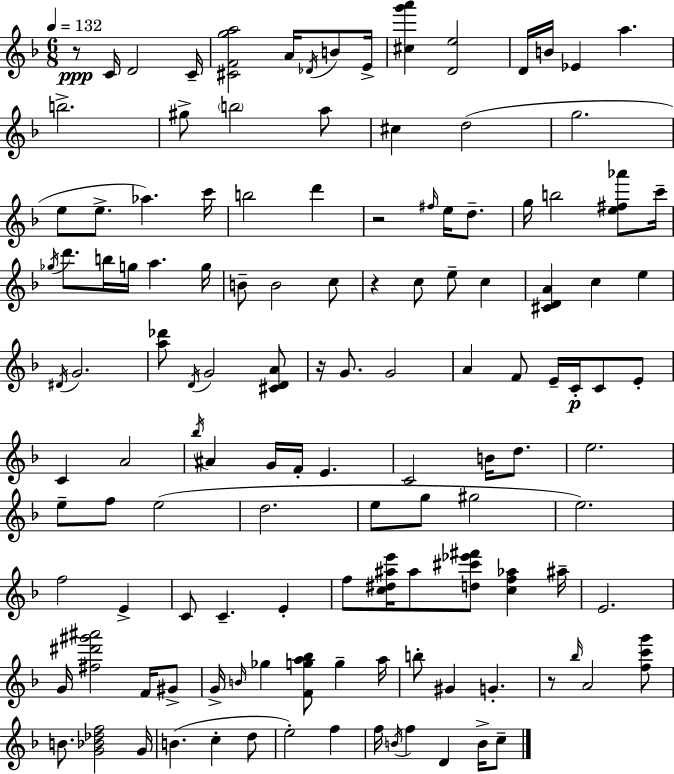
{
  \clef treble
  \numericTimeSignature
  \time 6/8
  \key f \major
  \tempo 4 = 132
  r8\ppp c'16 d'2 c'16-- | <cis' f' g'' a''>2 a'16 \acciaccatura { des'16 } b'8 e'16-> | <cis'' g''' a'''>4 <d' e''>2 | d'16 b'16 ees'4 a''4. | \break b''2.-> | gis''8-> \parenthesize b''2 a''8 | cis''4 d''2( | g''2. | \break e''8 e''8.-> aes''4.) c'''16 | b''2 d'''4 | r2 \grace { fis''16 } e''16 d''8.-- | g''16 b''2 <e'' fis'' aes'''>8 c'''16-- | \break \acciaccatura { ges''16 } d'''8. b''16 g''16 a''4. g''16 | b'8-- b'2 c''8 | r4 c''8 e''8-- c''4 | <cis' d' a'>4 c''4 e''4 | \break \acciaccatura { dis'16 } g'2. | <a'' des'''>8 \acciaccatura { d'16 } g'2 <cis' d' a'>8 | r16 g'8. g'2 | a'4 f'8 e'16-- c'16-.\p c'8 e'8-. | \break c'4 a'2 | \acciaccatura { bes''16 } ais'4 g'16 f'16-. e'4. | c'2 b'16 d''8. | e''2. | \break e''8-- f''8 e''2( | d''2. | e''8 g''8 gis''2 | e''2.) | \break f''2 e'4-> | c'8 c'4.-- e'4-. | f''8 <c'' dis'' ais'' e'''>16 ais''8 <d'' cis''' ees''' fis'''>8 <c'' f'' aes''>4 ais''16-- | e'2. | \break g'16 <fis'' dis''' gis''' ais'''>2 f'16 gis'8-> | g'16-> \grace { b'16 } ges''4 <f' g'' a'' bes''>8 g''4-- a''16 | b''8-. gis'4 g'4.-. | r8 \grace { bes''16 } a'2 <f'' c''' g'''>8 | \break b'8. <g' bes' des'' f''>2 g'16 | b'4.( c''4-. d''8 | e''2-.) f''4 | f''16 \acciaccatura { b'16 } f''4 d'4 b'16-> c''8-- | \break \bar "|."
}